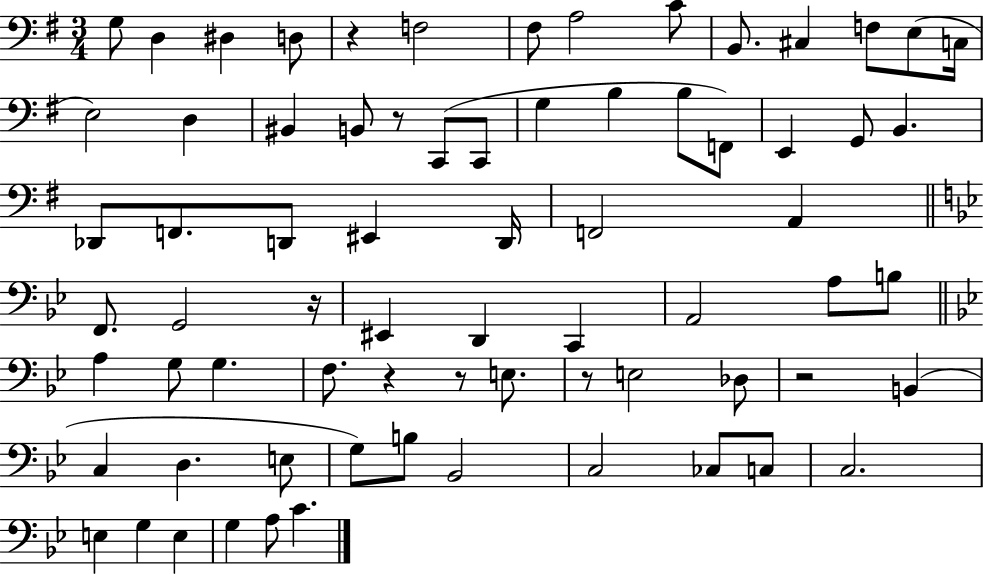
X:1
T:
M:3/4
L:1/8
K:G clef=bass
G, D,2 ^D,2 =D, | z2 =F,4 | F, A,4 C | B,,3/2 ^C,2 =F, (E, =C,/2 |
E,4) D,2 | ^B,,2 =B,, z (C,, C,, | G,2 B,2 B, =F,,) | E,,2 G,, B,,3 |
_D,, =F,,3/2 =D,, ^E,,2 =D,,/2 | =F,,4 A,,2 ||
K:Gm clef=bass
F,,3/2 G,,4 z/2 | ^E,,2 D,,2 C,,2 | A,,4 A, =B, ||
K:Gm clef=bass
A,2 G, G,3 | F,3/2 z2 z =E,3/2 | z =E,4 _D, | z4 (=B,,2 |
C,2 D,3 =E, | G,) =B, _B,,4 | C,4 _C, =C, | C,6 |
=E,2 G,2 =E,2 | G,2 A, C3 |]